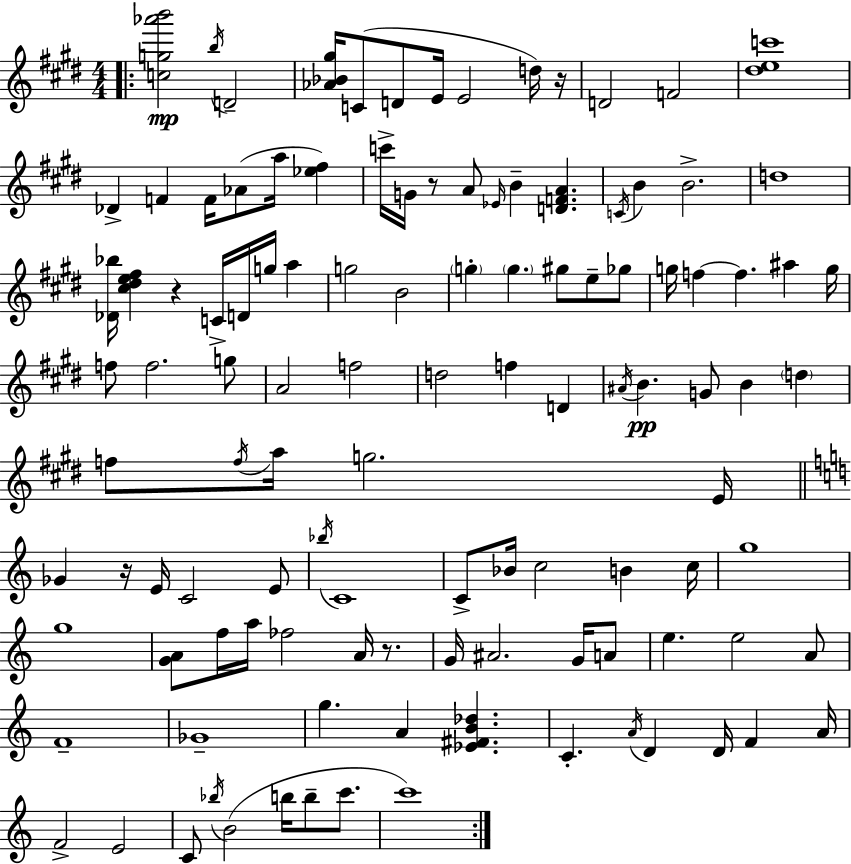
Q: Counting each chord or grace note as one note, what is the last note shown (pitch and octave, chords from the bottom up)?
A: C6